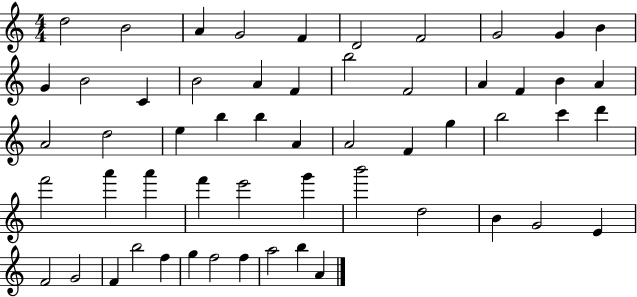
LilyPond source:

{
  \clef treble
  \numericTimeSignature
  \time 4/4
  \key c \major
  d''2 b'2 | a'4 g'2 f'4 | d'2 f'2 | g'2 g'4 b'4 | \break g'4 b'2 c'4 | b'2 a'4 f'4 | b''2 f'2 | a'4 f'4 b'4 a'4 | \break a'2 d''2 | e''4 b''4 b''4 a'4 | a'2 f'4 g''4 | b''2 c'''4 d'''4 | \break f'''2 a'''4 a'''4 | f'''4 e'''2 g'''4 | b'''2 d''2 | b'4 g'2 e'4 | \break f'2 g'2 | f'4 b''2 f''4 | g''4 f''2 f''4 | a''2 b''4 a'4 | \break \bar "|."
}